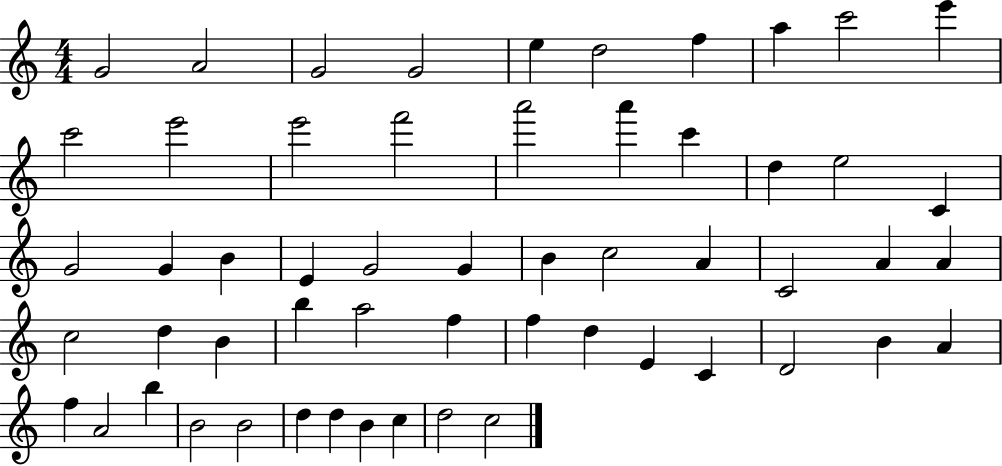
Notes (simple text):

G4/h A4/h G4/h G4/h E5/q D5/h F5/q A5/q C6/h E6/q C6/h E6/h E6/h F6/h A6/h A6/q C6/q D5/q E5/h C4/q G4/h G4/q B4/q E4/q G4/h G4/q B4/q C5/h A4/q C4/h A4/q A4/q C5/h D5/q B4/q B5/q A5/h F5/q F5/q D5/q E4/q C4/q D4/h B4/q A4/q F5/q A4/h B5/q B4/h B4/h D5/q D5/q B4/q C5/q D5/h C5/h